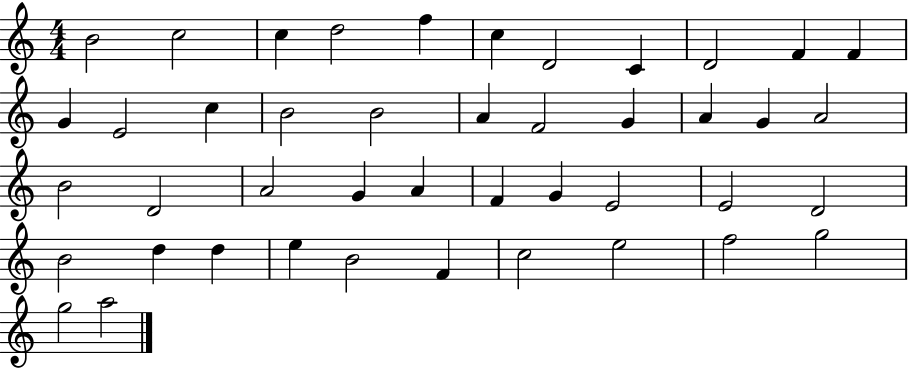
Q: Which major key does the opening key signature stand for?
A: C major